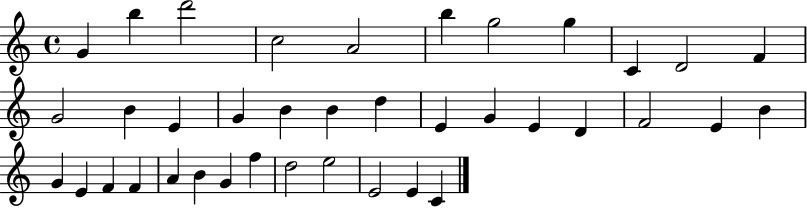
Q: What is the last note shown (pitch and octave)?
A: C4